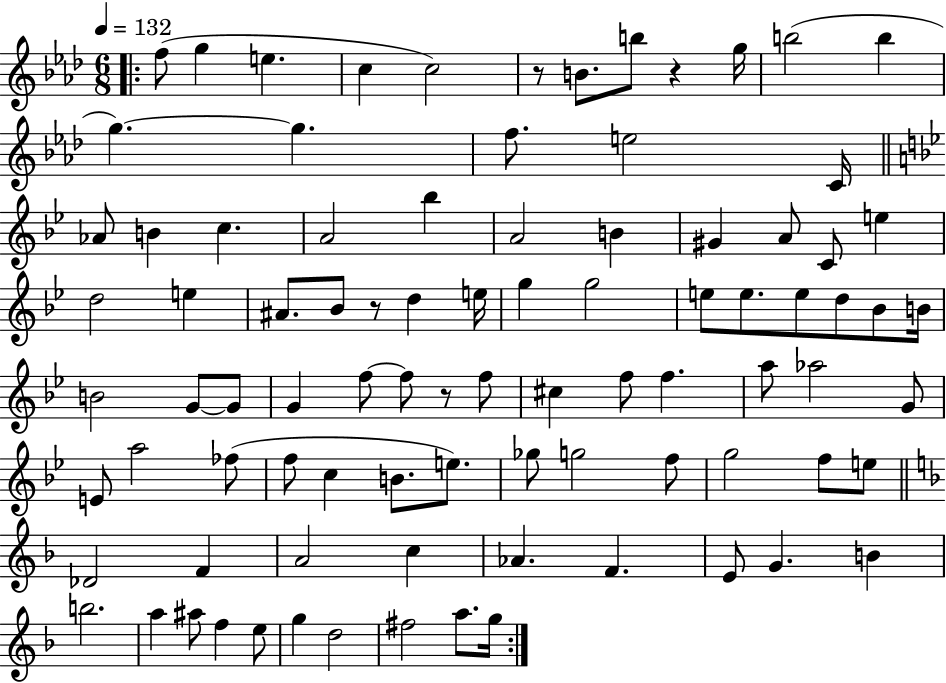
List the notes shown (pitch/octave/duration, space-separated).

F5/e G5/q E5/q. C5/q C5/h R/e B4/e. B5/e R/q G5/s B5/h B5/q G5/q. G5/q. F5/e. E5/h C4/s Ab4/e B4/q C5/q. A4/h Bb5/q A4/h B4/q G#4/q A4/e C4/e E5/q D5/h E5/q A#4/e. Bb4/e R/e D5/q E5/s G5/q G5/h E5/e E5/e. E5/e D5/e Bb4/e B4/s B4/h G4/e G4/e G4/q F5/e F5/e R/e F5/e C#5/q F5/e F5/q. A5/e Ab5/h G4/e E4/e A5/h Fb5/e F5/e C5/q B4/e. E5/e. Gb5/e G5/h F5/e G5/h F5/e E5/e Db4/h F4/q A4/h C5/q Ab4/q. F4/q. E4/e G4/q. B4/q B5/h. A5/q A#5/e F5/q E5/e G5/q D5/h F#5/h A5/e. G5/s